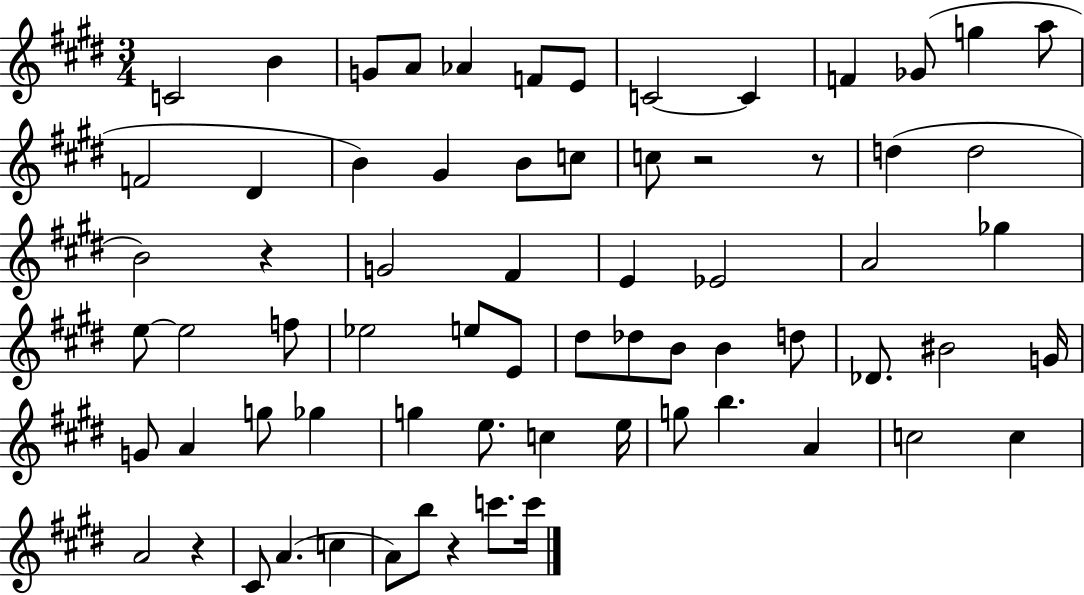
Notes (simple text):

C4/h B4/q G4/e A4/e Ab4/q F4/e E4/e C4/h C4/q F4/q Gb4/e G5/q A5/e F4/h D#4/q B4/q G#4/q B4/e C5/e C5/e R/h R/e D5/q D5/h B4/h R/q G4/h F#4/q E4/q Eb4/h A4/h Gb5/q E5/e E5/h F5/e Eb5/h E5/e E4/e D#5/e Db5/e B4/e B4/q D5/e Db4/e. B#4/h G4/s G4/e A4/q G5/e Gb5/q G5/q E5/e. C5/q E5/s G5/e B5/q. A4/q C5/h C5/q A4/h R/q C#4/e A4/q. C5/q A4/e B5/e R/q C6/e. C6/s